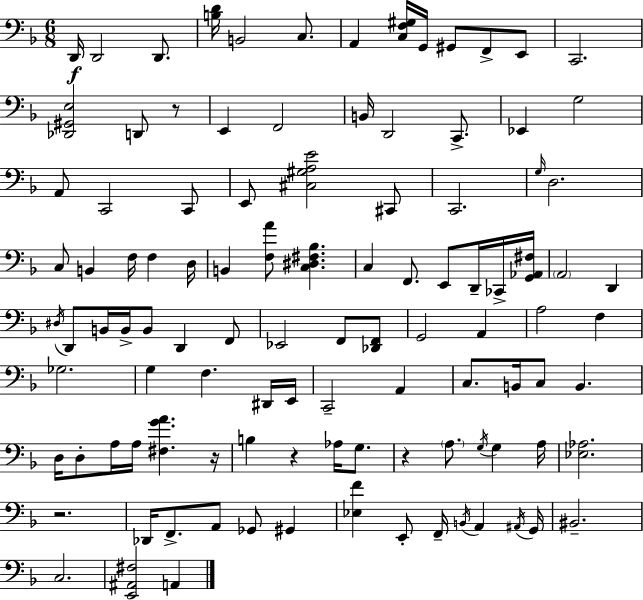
D2/s D2/h D2/e. [B3,D4]/s B2/h C3/e. A2/q [C3,F3,G#3]/s G2/s G#2/e F2/e E2/e C2/h. [Db2,G#2,E3]/h D2/e R/e E2/q F2/h B2/s D2/h C2/e. Eb2/q G3/h A2/e C2/h C2/e E2/e [C#3,G#3,A3,E4]/h C#2/e C2/h. {G3/s} D3/h. C3/e B2/q F3/s F3/q D3/s B2/q [F3,A4]/e [C3,D#3,F#3,Bb3]/q. C3/q F2/e. E2/e D2/s Cb2/s [G2,Ab2,F#3]/s A2/h D2/q {D#3/s} D2/e B2/s B2/s B2/e D2/q F2/e Eb2/h F2/e [Db2,F2]/e G2/h A2/q A3/h F3/q Gb3/h. G3/q F3/q. D#2/s E2/s C2/h A2/q C3/e. B2/s C3/e B2/q. D3/s D3/e A3/s A3/s [F#3,G4,A4]/q. R/s B3/q R/q Ab3/s G3/e. R/q A3/e. {G3/s} G3/q A3/s [Eb3,Ab3]/h. R/h. Db2/s F2/e. A2/e Gb2/e G#2/q [Eb3,F4]/q E2/e F2/s {B2/s} A2/q {A#2/s} G2/s B#2/h. C3/h. [E2,A#2,F#3]/h A2/q